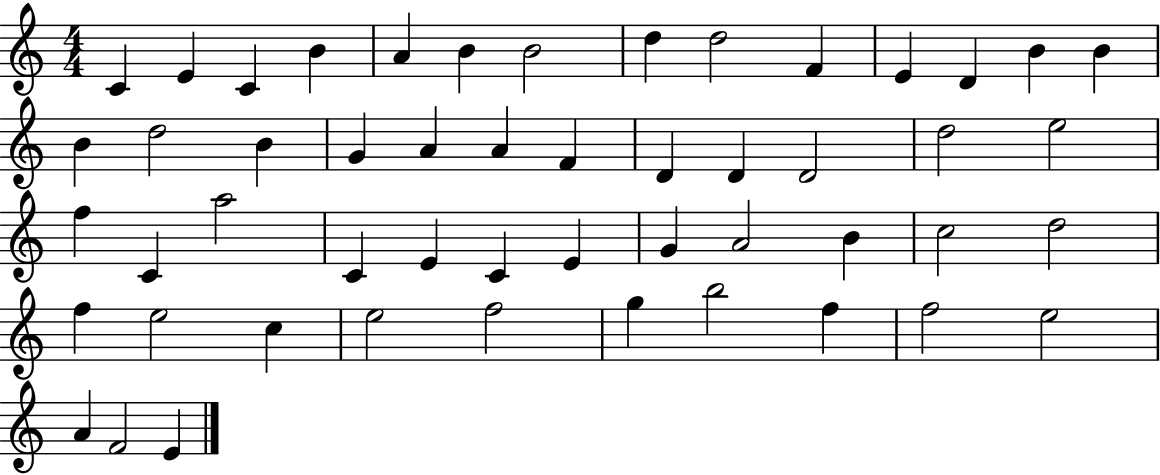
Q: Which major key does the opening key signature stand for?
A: C major